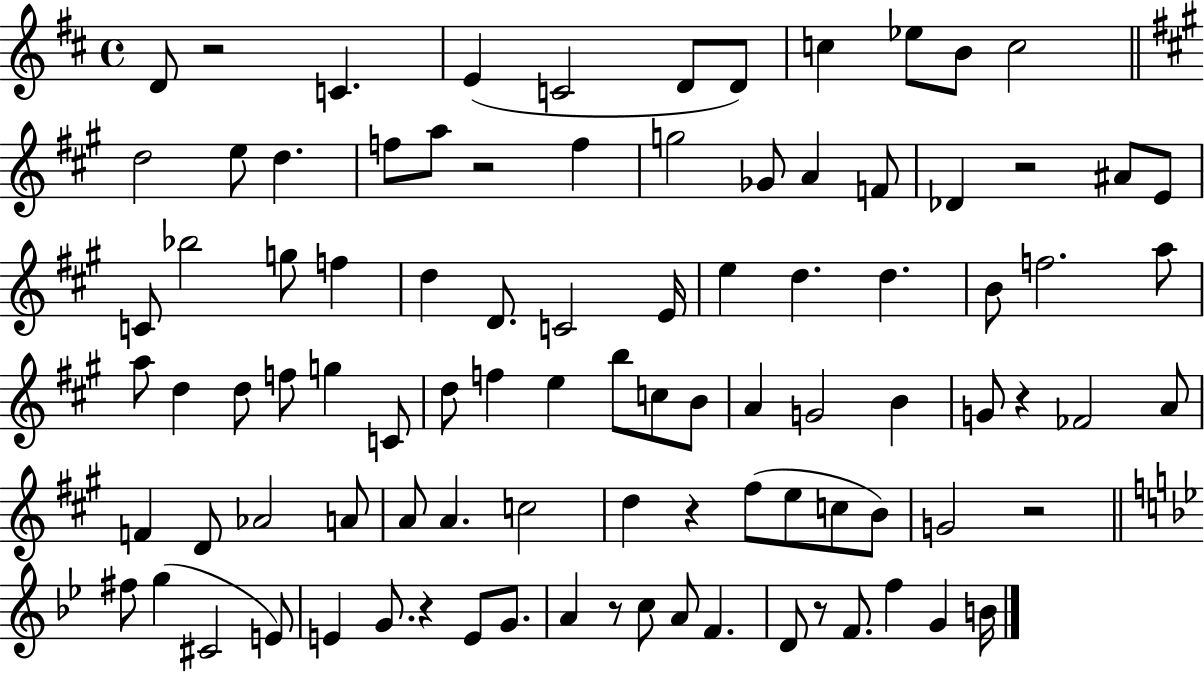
{
  \clef treble
  \time 4/4
  \defaultTimeSignature
  \key d \major
  d'8 r2 c'4. | e'4( c'2 d'8 d'8) | c''4 ees''8 b'8 c''2 | \bar "||" \break \key a \major d''2 e''8 d''4. | f''8 a''8 r2 f''4 | g''2 ges'8 a'4 f'8 | des'4 r2 ais'8 e'8 | \break c'8 bes''2 g''8 f''4 | d''4 d'8. c'2 e'16 | e''4 d''4. d''4. | b'8 f''2. a''8 | \break a''8 d''4 d''8 f''8 g''4 c'8 | d''8 f''4 e''4 b''8 c''8 b'8 | a'4 g'2 b'4 | g'8 r4 fes'2 a'8 | \break f'4 d'8 aes'2 a'8 | a'8 a'4. c''2 | d''4 r4 fis''8( e''8 c''8 b'8) | g'2 r2 | \break \bar "||" \break \key bes \major fis''8 g''4( cis'2 e'8) | e'4 g'8. r4 e'8 g'8. | a'4 r8 c''8 a'8 f'4. | d'8 r8 f'8. f''4 g'4 b'16 | \break \bar "|."
}